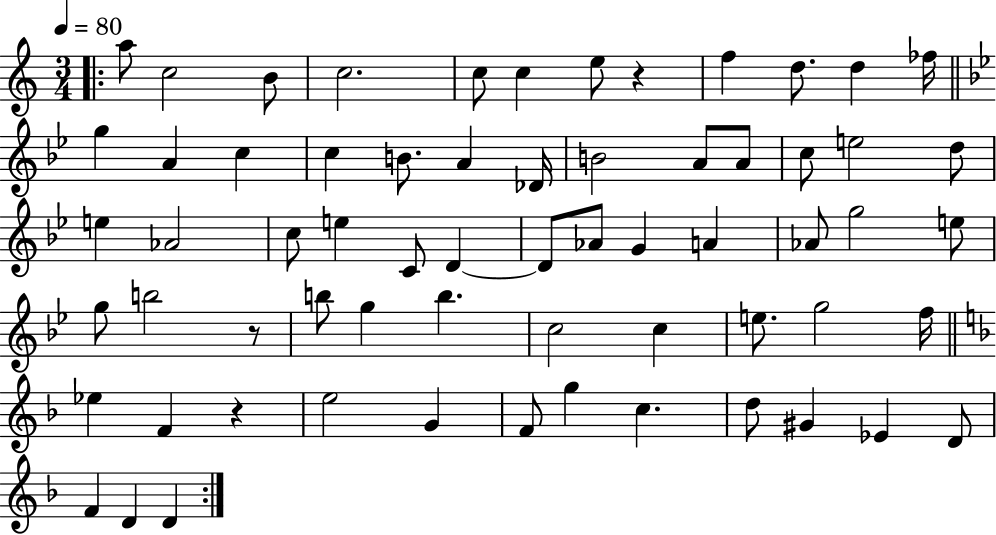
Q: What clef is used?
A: treble